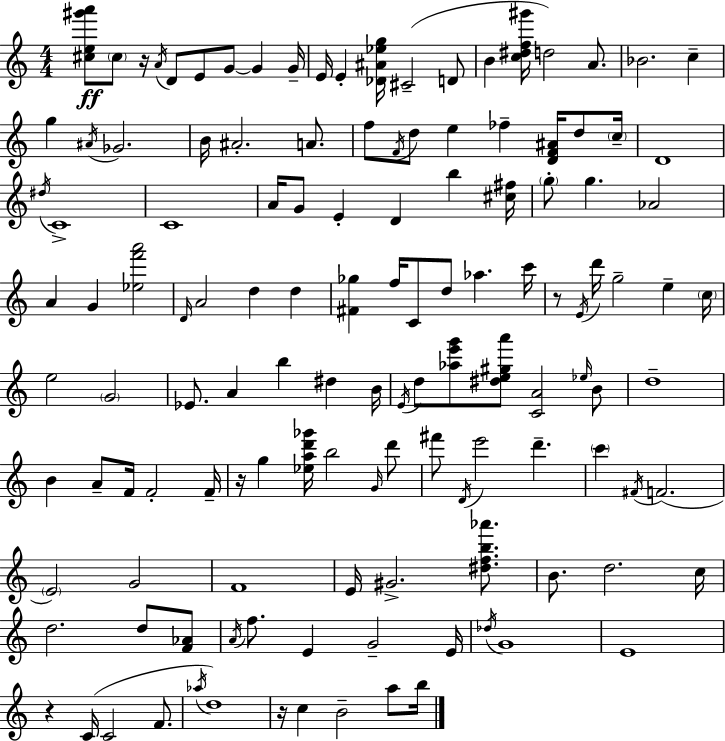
[C#5,E5,G#6,A6]/e C#5/e R/s {A4/s} D4/e E4/e G4/e G4/q G4/s E4/s E4/q [Db4,A#4,Eb5,G5]/s C#4/h D4/e B4/q [C5,D#5,F5,G#6]/s D5/h A4/e. Bb4/h. C5/q G5/q {A#4/s} Gb4/h. B4/s A#4/h. A4/e. F5/e {F4/s} D5/e E5/q Fb5/q [D4,F4,A#4]/s D5/e C5/s D4/w {D#5/s} C4/w C4/w A4/s G4/e E4/q D4/q B5/q [C#5,F#5]/s G5/e G5/q. Ab4/h A4/q G4/q [Eb5,F6,A6]/h {D4/s} A4/h D5/q D5/q [F#4,Gb5]/q F5/s C4/e D5/e Ab5/q. C6/s R/e {E4/s} D6/s G5/h E5/q C5/s E5/h G4/h Eb4/e. A4/q B5/q D#5/q B4/s {E4/s} D5/e [Ab5,E6,G6]/e [D#5,E5,G#5,A6]/e [C4,A4]/h {Eb5/s} B4/e D5/w B4/q A4/e F4/s F4/h F4/s R/s G5/q [Eb5,A5,D6,Gb6]/s B5/h {G4/s} D6/e F#6/e {D4/s} E6/h D6/q. C6/q {F#4/s} F4/h. E4/h G4/h F4/w E4/s G#4/h. [D#5,F5,B5,Ab6]/e. B4/e. D5/h. C5/s D5/h. D5/e [F4,Ab4]/e {A4/s} F5/e. E4/q G4/h E4/s {Db5/s} G4/w E4/w R/q C4/s C4/h F4/e. {Ab5/s} D5/w R/s C5/q B4/h A5/e B5/s